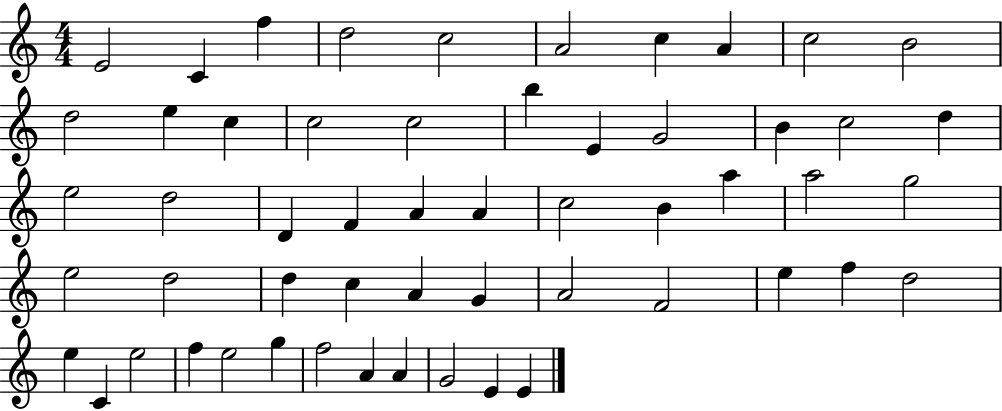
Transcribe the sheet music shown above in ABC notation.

X:1
T:
M:4/4
L:1/8
K:C
E4 C2 f2 | d4 c4 | A4 c2 A2 | c4 B4 |
d4 e2 c2 | c4 c4 | b2 E2 G4 | B2 c4 d2 |
e4 d4 | D2 F2 A2 A2 | c4 B2 a2 | a4 g4 |
e4 d4 | d2 c2 A2 G2 | A4 F4 | e2 f2 d4 |
e2 C2 e4 | f2 e4 g2 | f4 A2 A2 | G4 E2 E2 |]